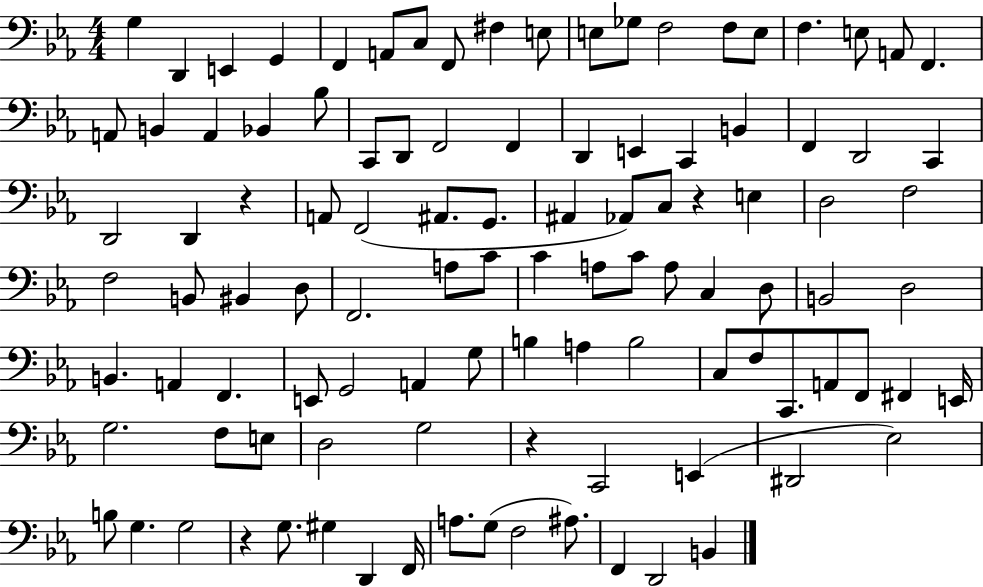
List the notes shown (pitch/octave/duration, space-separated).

G3/q D2/q E2/q G2/q F2/q A2/e C3/e F2/e F#3/q E3/e E3/e Gb3/e F3/h F3/e E3/e F3/q. E3/e A2/e F2/q. A2/e B2/q A2/q Bb2/q Bb3/e C2/e D2/e F2/h F2/q D2/q E2/q C2/q B2/q F2/q D2/h C2/q D2/h D2/q R/q A2/e F2/h A#2/e. G2/e. A#2/q Ab2/e C3/e R/q E3/q D3/h F3/h F3/h B2/e B#2/q D3/e F2/h. A3/e C4/e C4/q A3/e C4/e A3/e C3/q D3/e B2/h D3/h B2/q. A2/q F2/q. E2/e G2/h A2/q G3/e B3/q A3/q B3/h C3/e F3/e C2/e. A2/e F2/e F#2/q E2/s G3/h. F3/e E3/e D3/h G3/h R/q C2/h E2/q D#2/h Eb3/h B3/e G3/q. G3/h R/q G3/e. G#3/q D2/q F2/s A3/e. G3/e F3/h A#3/e. F2/q D2/h B2/q